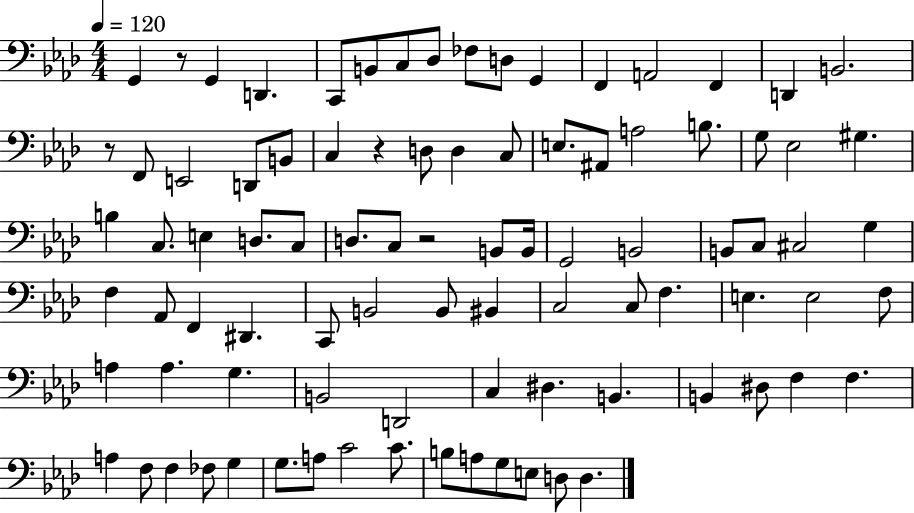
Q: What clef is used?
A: bass